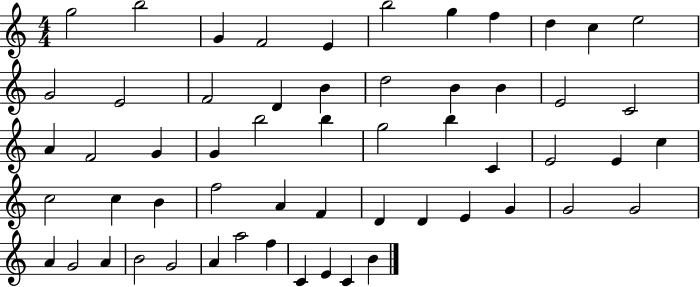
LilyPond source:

{
  \clef treble
  \numericTimeSignature
  \time 4/4
  \key c \major
  g''2 b''2 | g'4 f'2 e'4 | b''2 g''4 f''4 | d''4 c''4 e''2 | \break g'2 e'2 | f'2 d'4 b'4 | d''2 b'4 b'4 | e'2 c'2 | \break a'4 f'2 g'4 | g'4 b''2 b''4 | g''2 b''4 c'4 | e'2 e'4 c''4 | \break c''2 c''4 b'4 | f''2 a'4 f'4 | d'4 d'4 e'4 g'4 | g'2 g'2 | \break a'4 g'2 a'4 | b'2 g'2 | a'4 a''2 f''4 | c'4 e'4 c'4 b'4 | \break \bar "|."
}